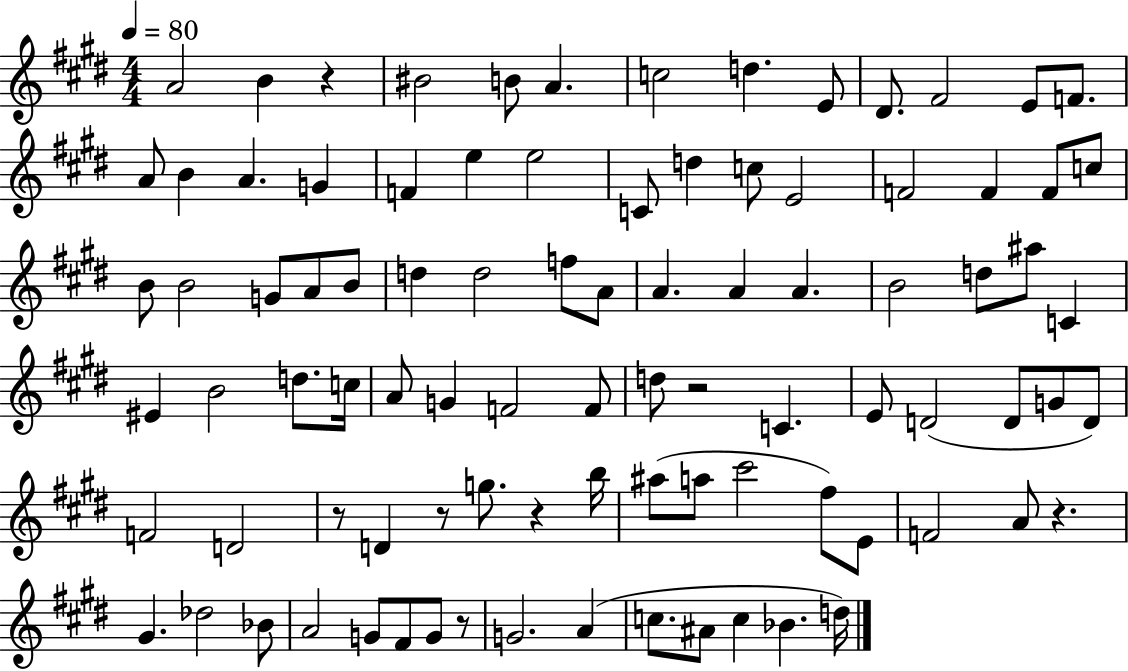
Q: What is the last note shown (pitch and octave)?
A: D5